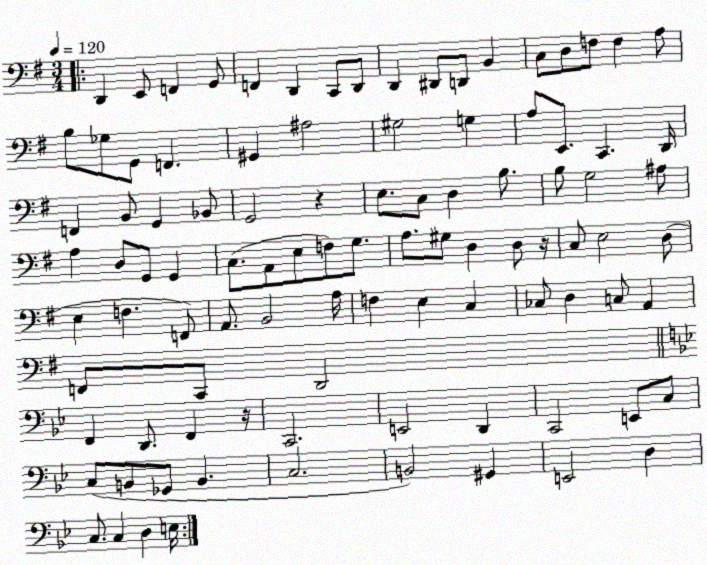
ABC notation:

X:1
T:
M:3/4
L:1/8
Q:1/4=120
K:G clef=bass
|: D,,2 E,, =F,,2 G,, | =F,,2 D,,2 C,, D,, | D,,2 ^D,, =D,, B,,2 | C, D, =F, =F,2 A, |
B, _G, =G,, =F,,3 | ^G,,2 ^A,4 | ^G,4 =G,2 | A, E,,3/2 C,,3 D,,/2 |
=F,,2 B,, G,,2 _B,, | G,,4 z2 | E,3/2 C, D,2 B,3/2 | B, G,4 ^A, |
A,2 D, G,, G,,2 | (C,3/2 A,, E, =F,) G,3/2 | A,3/2 ^G, D,2 D, z/2 | C, E,4 (D, |
E,2 =F,3 =F,,) | A,,3/2 B,,4 A,/2 | =F,2 E,2 C,2 | _C, D,2 =C, A,,2 |
=F,, C,, D,,4 ||
K:Bb clef=bass
F,,2 D,,3/2 F,,2 z/2 | C,,6 | =E,,4 D,,2 | C,,4 =E,, C, |
(C, =B,, _G,, =B,,3 | C,6 | =B,,4) ^G,,2 | =E,,4 D,2 |
C,3/2 C,2 D,2 =E,/2 :|